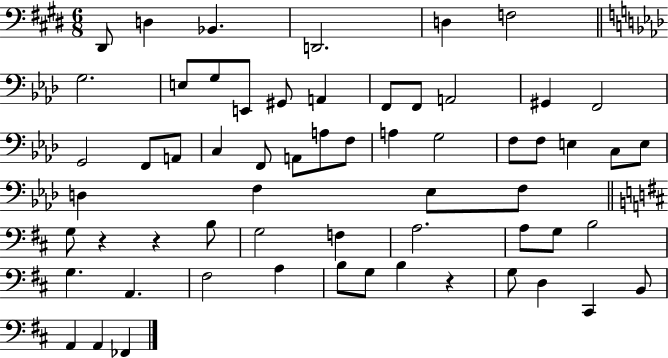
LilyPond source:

{
  \clef bass
  \numericTimeSignature
  \time 6/8
  \key e \major
  dis,8 d4 bes,4. | d,2. | d4 f2 | \bar "||" \break \key aes \major g2. | e8 g8 e,8 gis,8 a,4 | f,8 f,8 a,2 | gis,4 f,2 | \break g,2 f,8 a,8 | c4 f,8 a,8 a8 f8 | a4 g2 | f8 f8 e4 c8 e8 | \break d4 f4 ees8 f8 | \bar "||" \break \key d \major g8 r4 r4 b8 | g2 f4 | a2. | a8 g8 b2 | \break g4. a,4. | fis2 a4 | b8 g8 b4 r4 | g8 d4 cis,4 b,8 | \break a,4 a,4 fes,4 | \bar "|."
}